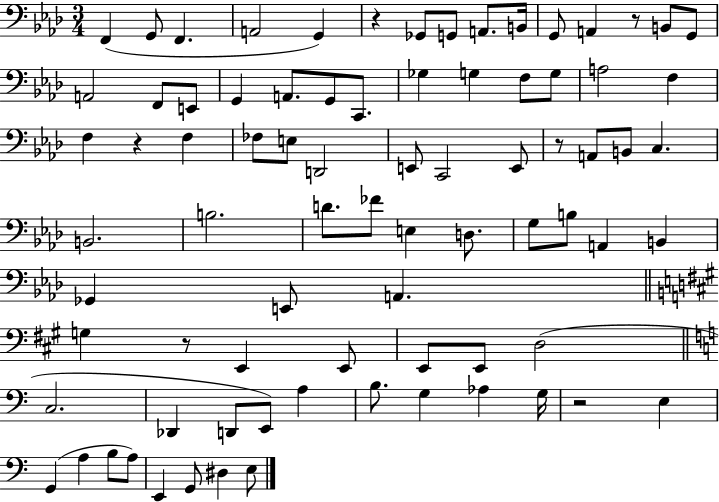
F2/q G2/e F2/q. A2/h G2/q R/q Gb2/e G2/e A2/e. B2/s G2/e A2/q R/e B2/e G2/e A2/h F2/e E2/e G2/q A2/e. G2/e C2/e. Gb3/q G3/q F3/e G3/e A3/h F3/q F3/q R/q F3/q Fb3/e E3/e D2/h E2/e C2/h E2/e R/e A2/e B2/e C3/q. B2/h. B3/h. D4/e. Fb4/e E3/q D3/e. G3/e B3/e A2/q B2/q Gb2/q E2/e A2/q. G3/q R/e E2/q E2/e E2/e E2/e D3/h C3/h. Db2/q D2/e E2/e A3/q B3/e. G3/q Ab3/q G3/s R/h E3/q G2/q A3/q B3/e A3/e E2/q G2/e D#3/q E3/e